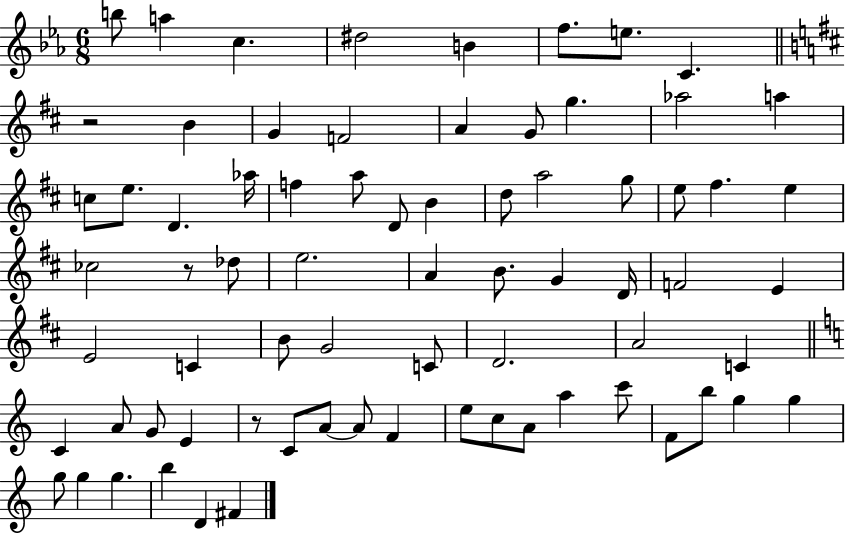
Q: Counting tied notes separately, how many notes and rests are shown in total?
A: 73